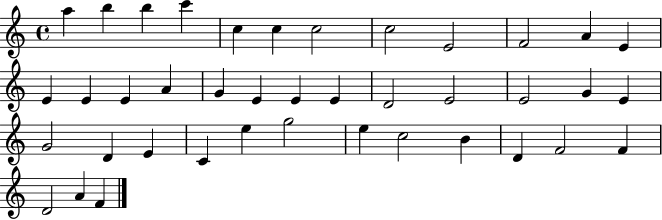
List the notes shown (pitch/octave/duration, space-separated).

A5/q B5/q B5/q C6/q C5/q C5/q C5/h C5/h E4/h F4/h A4/q E4/q E4/q E4/q E4/q A4/q G4/q E4/q E4/q E4/q D4/h E4/h E4/h G4/q E4/q G4/h D4/q E4/q C4/q E5/q G5/h E5/q C5/h B4/q D4/q F4/h F4/q D4/h A4/q F4/q